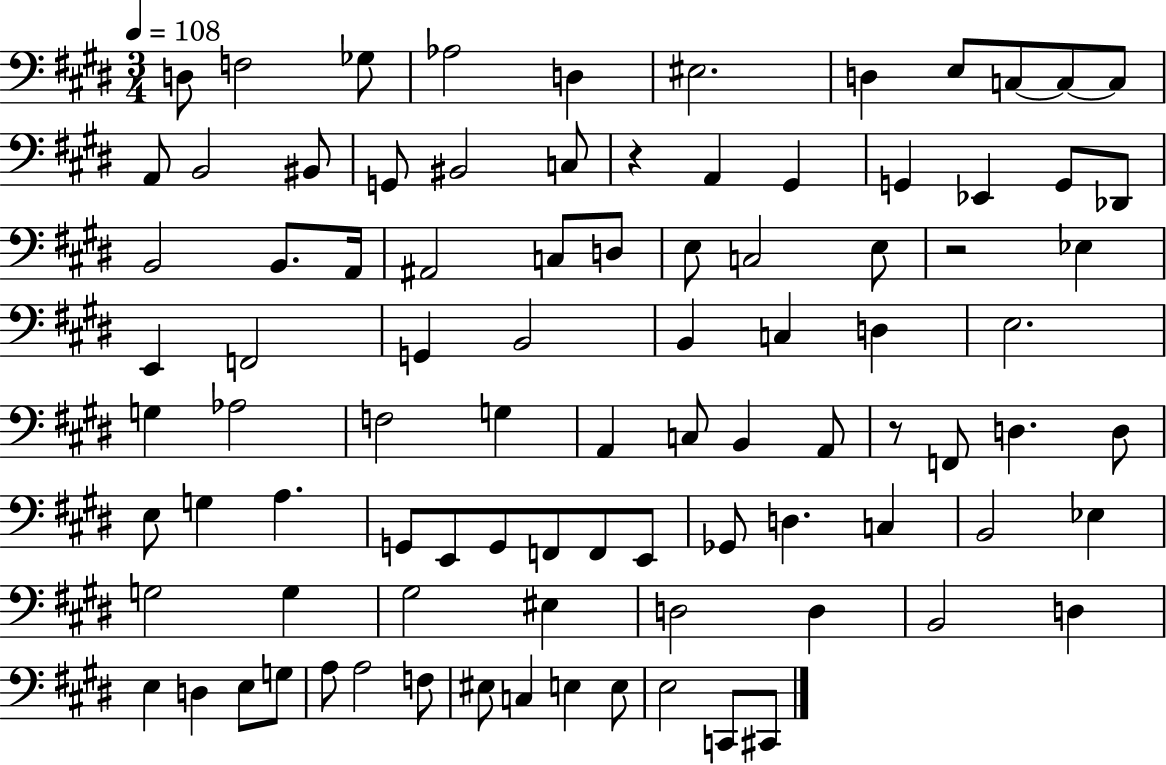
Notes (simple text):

D3/e F3/h Gb3/e Ab3/h D3/q E#3/h. D3/q E3/e C3/e C3/e C3/e A2/e B2/h B#2/e G2/e B#2/h C3/e R/q A2/q G#2/q G2/q Eb2/q G2/e Db2/e B2/h B2/e. A2/s A#2/h C3/e D3/e E3/e C3/h E3/e R/h Eb3/q E2/q F2/h G2/q B2/h B2/q C3/q D3/q E3/h. G3/q Ab3/h F3/h G3/q A2/q C3/e B2/q A2/e R/e F2/e D3/q. D3/e E3/e G3/q A3/q. G2/e E2/e G2/e F2/e F2/e E2/e Gb2/e D3/q. C3/q B2/h Eb3/q G3/h G3/q G#3/h E#3/q D3/h D3/q B2/h D3/q E3/q D3/q E3/e G3/e A3/e A3/h F3/e E#3/e C3/q E3/q E3/e E3/h C2/e C#2/e